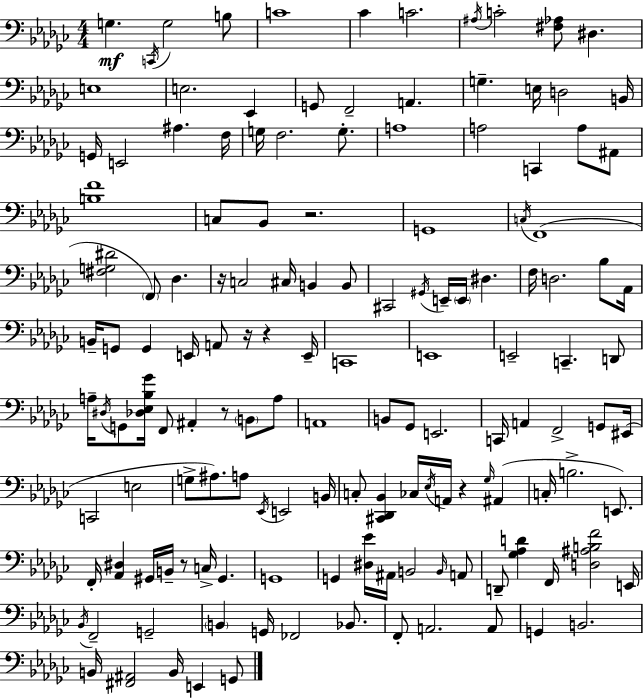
G3/q. {C2/s} G3/h B3/e C4/w Cb4/q C4/h. {A#3/s} C4/h [F#3,Ab3]/e D#3/q. E3/w E3/h. Eb2/q G2/e F2/h A2/q. G3/q. E3/s D3/h B2/s G2/s E2/h A#3/q. F3/s G3/s F3/h. G3/e. A3/w A3/h C2/q A3/e A#2/e [B3,F4]/w C3/e Bb2/e R/h. G2/w {C3/s} F2/w [F#3,G3,D#4]/h F2/e Db3/q. R/s C3/h C#3/s B2/q B2/e C#2/h {G#2/s} E2/s E2/s D#3/q. F3/s D3/h. Bb3/e Ab2/s B2/s G2/e G2/q E2/s A2/e R/s R/q E2/s C2/w E2/w E2/h C2/q. D2/e A3/s {D#3/s} G2/e [Db3,Eb3,Bb3,Gb4]/s F2/e A#2/q R/e B2/e A3/e A2/w B2/e Gb2/e E2/h. C2/s A2/q F2/h G2/e E#2/s C2/h E3/h G3/e A#3/e. A3/e {Eb2/s} E2/h B2/s C3/e [C#2,Db2,Bb2]/q Cb3/s {Eb3/s} A2/s R/q {Gb3/s} A#2/q C3/s B3/h. E2/e. F2/s [Ab2,D#3]/q G#2/s B2/s R/e C3/s G#2/q. G2/w G2/q [D#3,Eb4]/s A#2/s B2/h {B2/s} A2/e D2/e [Gb3,Ab3,D4]/q F2/s [D3,A#3,B3,F4]/h E2/s {Bb2/s} F2/h G2/h B2/q G2/s Fb2/h Bb2/e. F2/e A2/h. A2/e G2/q B2/h. B2/s [F#2,A#2]/h B2/s E2/q G2/e